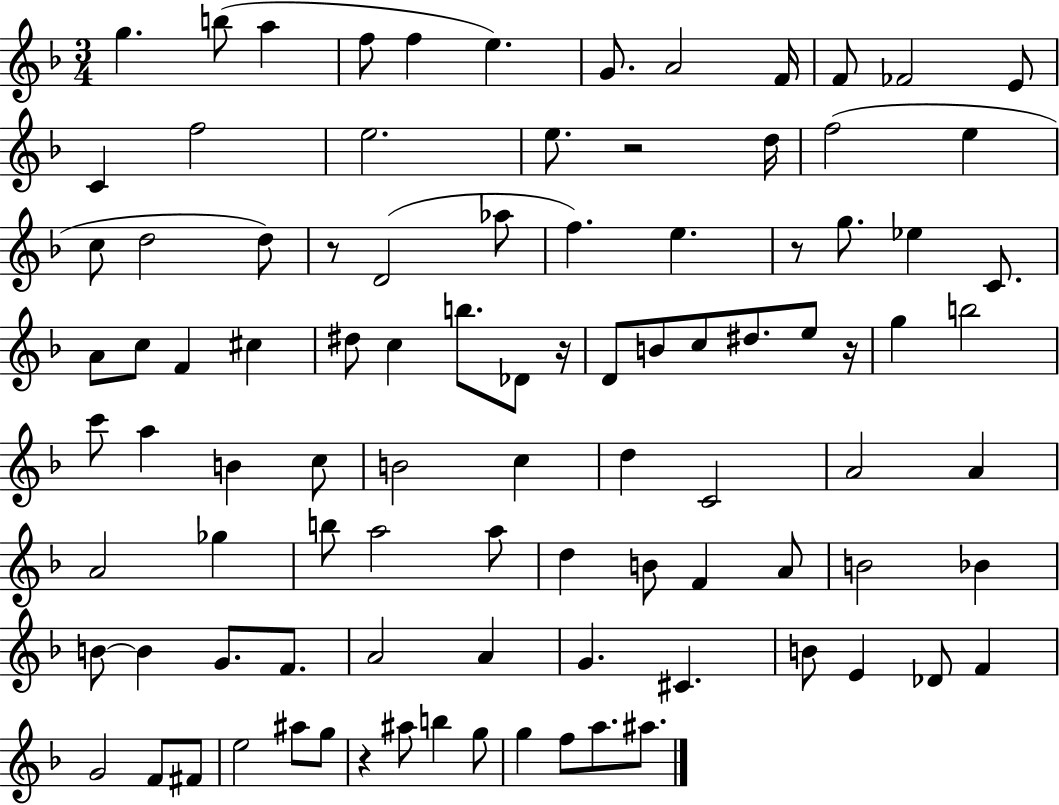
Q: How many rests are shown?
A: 6